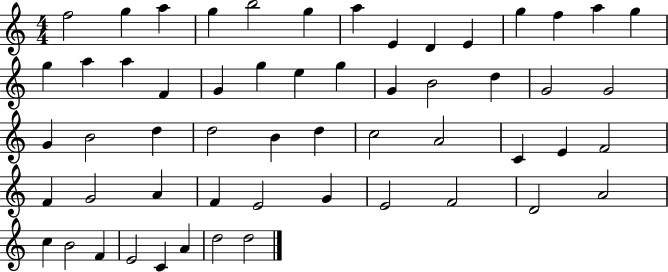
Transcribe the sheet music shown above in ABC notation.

X:1
T:
M:4/4
L:1/8
K:C
f4 g2 a2 | g2 b4 g2 | a2 E2 D2 E2 | g2 f2 a2 g2 |
g2 a2 a2 F2 | G2 g2 e2 g2 | G2 B4 d2 | G4 G4 |
G2 B4 d2 | d4 B2 d2 | c4 A4 | C2 E2 F4 |
F2 G4 A2 | F2 E4 G2 | E4 F4 | D4 A4 |
c2 B4 F2 | E4 C2 A2 | d4 d4 |]